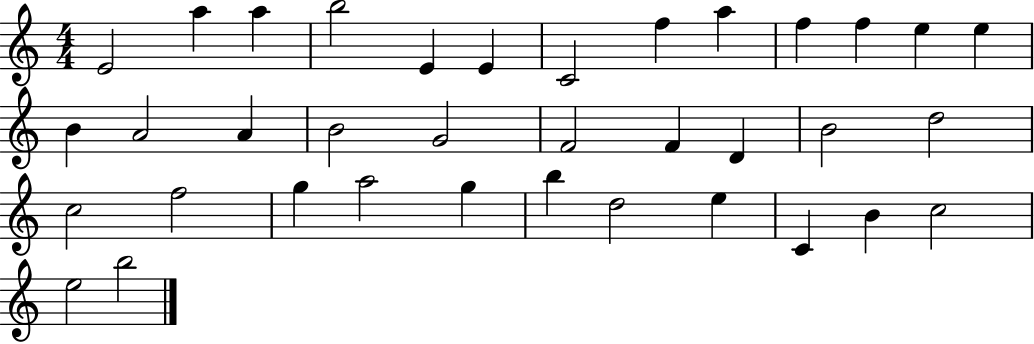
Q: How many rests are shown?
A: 0